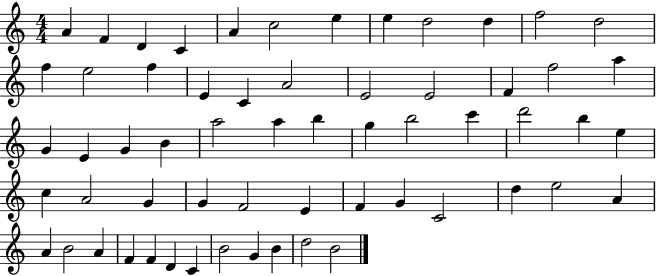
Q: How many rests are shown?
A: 0